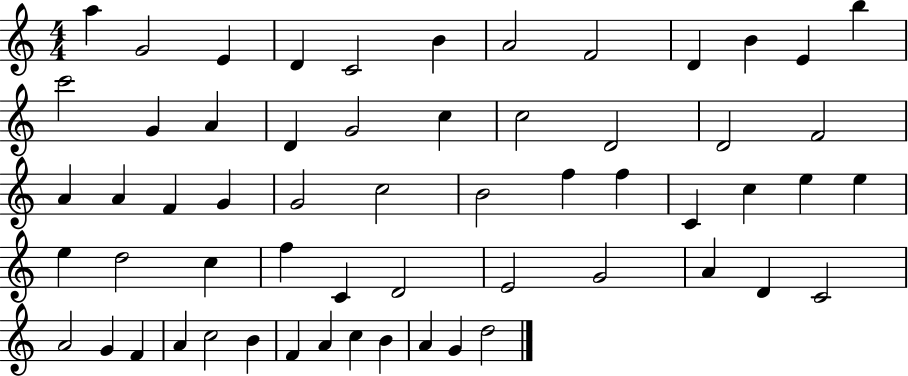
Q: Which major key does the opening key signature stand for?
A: C major